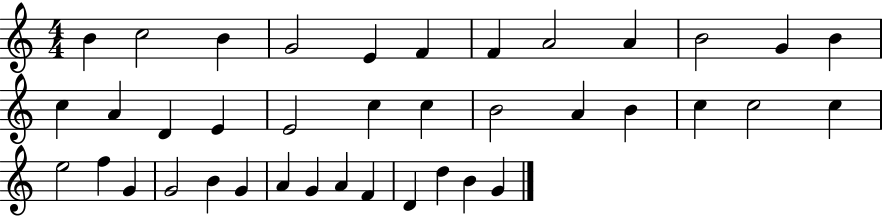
X:1
T:
M:4/4
L:1/8
K:C
B2 c4 B2 | G4 E2 F2 | F2 A4 A2 | B4 G2 B2 |
c2 A2 D2 E2 | E4 c2 c2 | B4 A2 B2 | c2 c4 c2 |
e4 f2 G2 | G4 B2 G2 | A2 G2 A2 F2 | D2 d2 B2 G2 |]